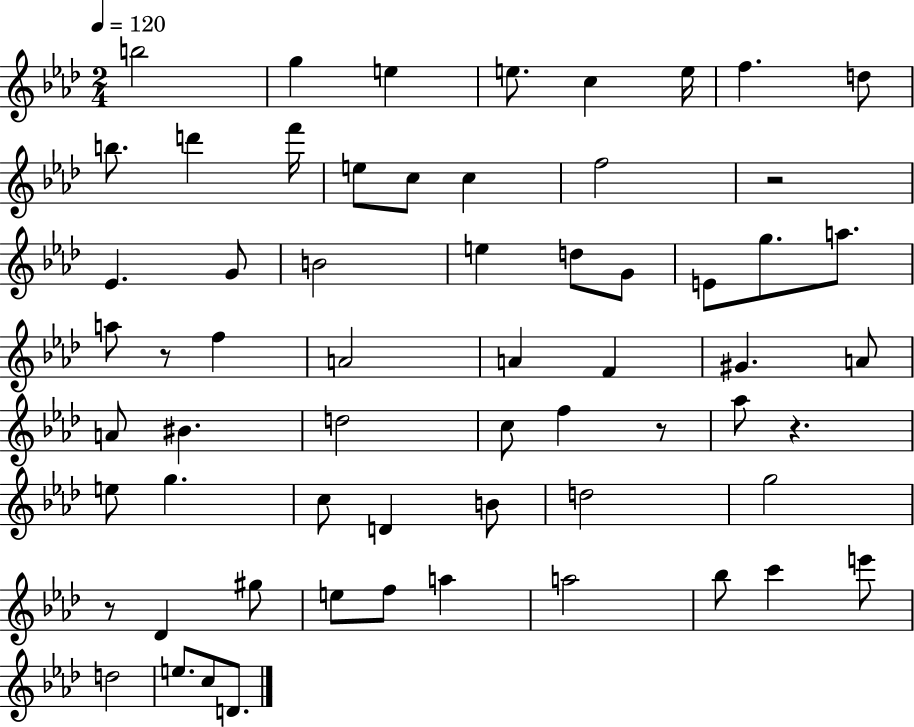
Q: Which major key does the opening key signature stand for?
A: Ab major